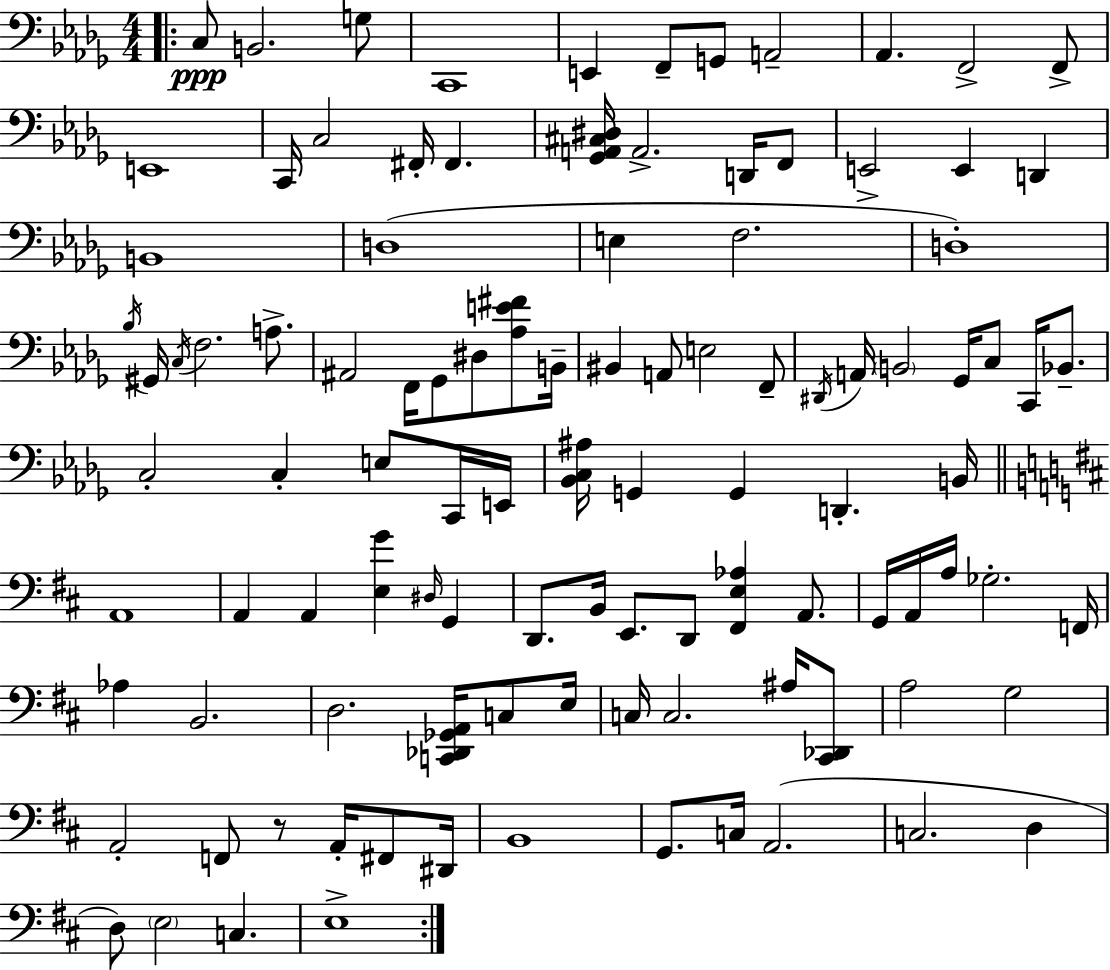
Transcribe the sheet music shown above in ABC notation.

X:1
T:
M:4/4
L:1/8
K:Bbm clef=bass
|: !ppp!C, =B,,6 =G, | C,,8 | =E,,2 !tenuto!F,, =G,, !tenuto!=A,,4 | A,,3 !accent!F,,4 !accent!F,, |
=E,,8 | C,,/2 C,4 .^F,,/2 ^F,,3 | [G,,=A,,^C,^D,]/2 !accent!=A,,6 =D,,/2 F,, | !accent!=E,,4 =E,,2 =D,,2 |
=B,,8 | (=D,8 | =E,2 F,6 | .=D,8) |
{/B,/2} ^G,,/2 {/C,/2} F,6 !accent!=A,3/2 | ^A,,4 F,,/2 G,, ^D, [_A,=E^F] !tenuto!=B,,/2 | ^B,,2 =A,, =E,4 !tenuto!F,, | {/^D,,/2} =A,,/2 =B,,4 G,,/2 C, C,,/2 !tenuto!_B,,3/2 |
.C,4 .C,2 =E, C,,/2 =E,,/2 | [B,,C,^A,]/2 =G,,2 =G,,2 .=D,,3 =B,,/2 ||
K:Bm clef=bass
A,,8 | A,,2 A,,2 [E,G]2 {^D,/2} G,,2 | D,,3/2 B,,/2 E,,3/2 D,, [F,,E,_A,]2 =A,,3/2 | G,,/2 A,,/2 A,/2 ._G,6 =F,,/2 |
_A,2 B,,6 | D,6 [=C,,_D,,_G,,A,,]/2 =C, E,/2 | =C,/2 =C,6 ^A,/2 [^C,,_D,,] | A,4 G,4 |
.A,,4 =F,, z .A,,/2 ^F,, ^D,,/2 | B,,8 | G,,3/2 =C,/2 (A,,6 | =C,6 D,2 |
D,) E,4 =C,3 | !accent!E,8 :|